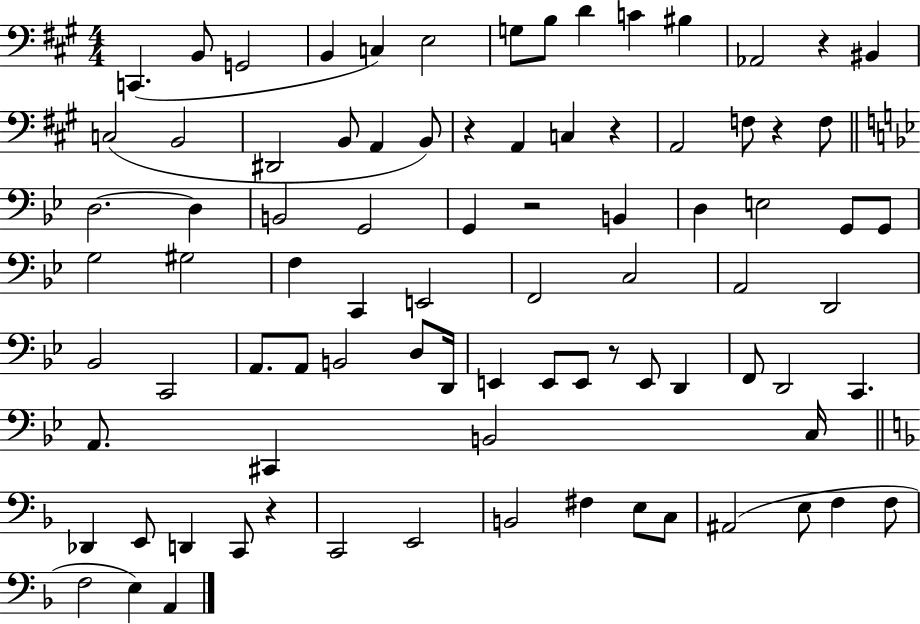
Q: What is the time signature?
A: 4/4